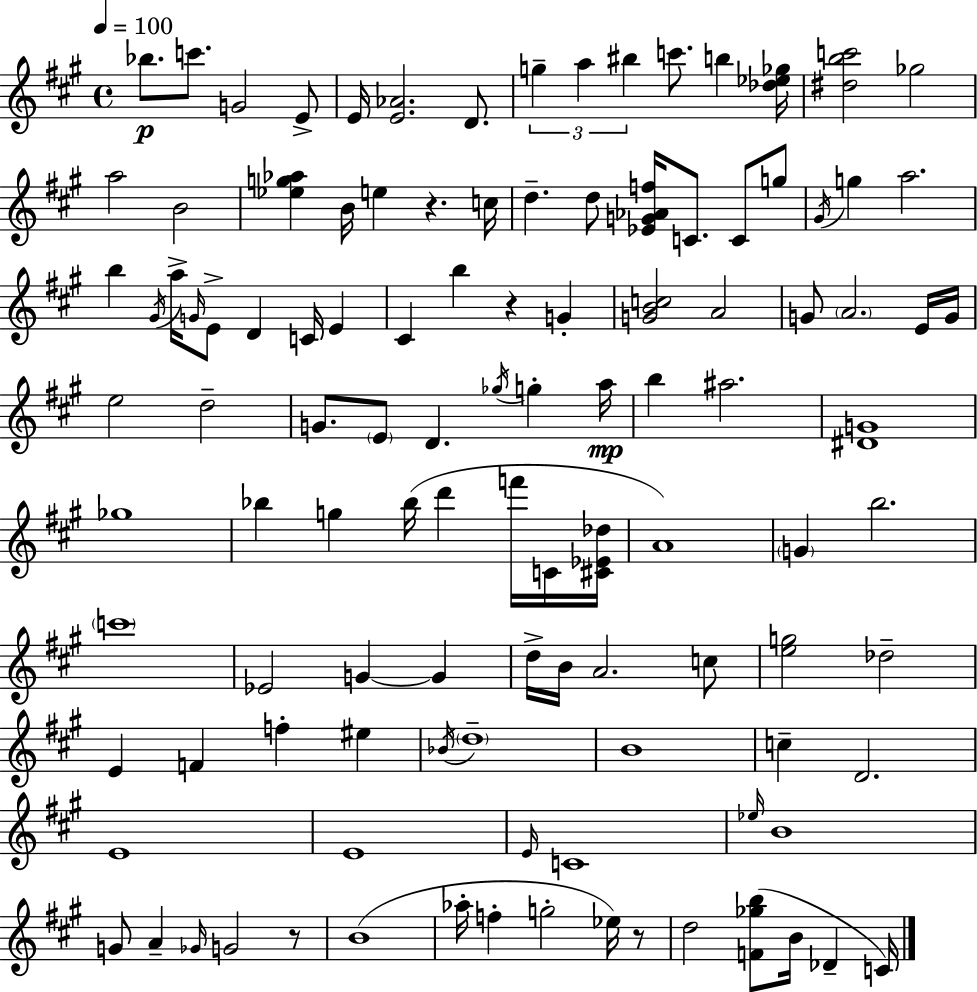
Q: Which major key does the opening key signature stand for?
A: A major